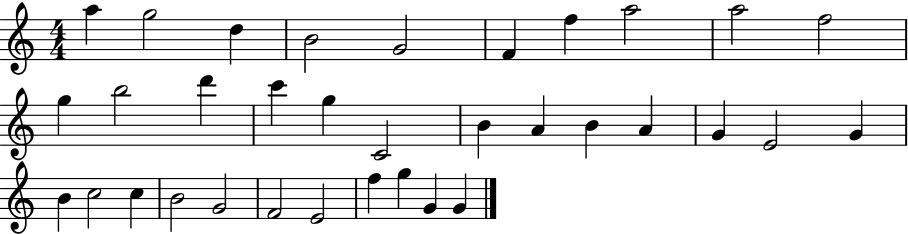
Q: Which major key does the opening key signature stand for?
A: C major